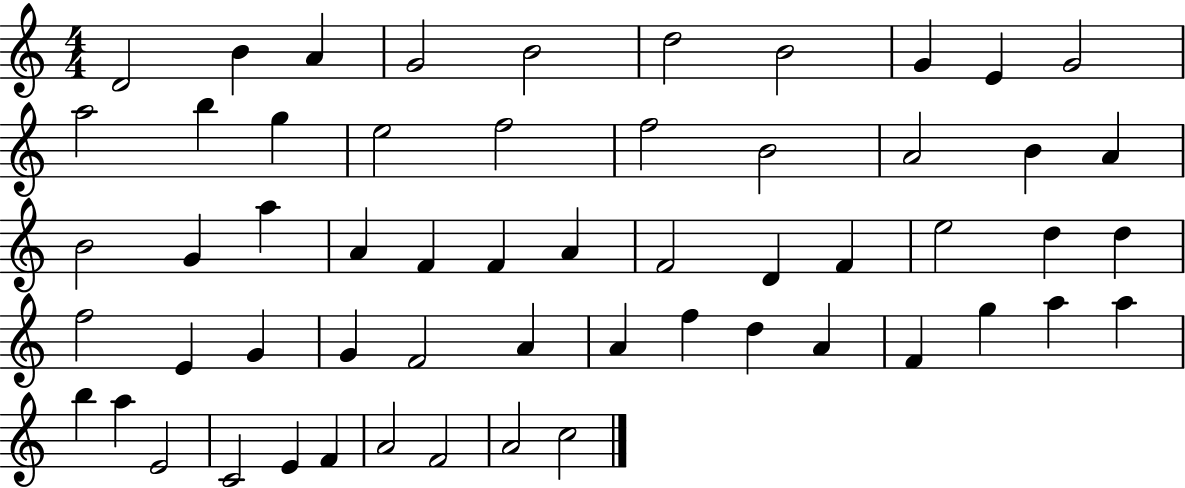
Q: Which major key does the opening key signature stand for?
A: C major